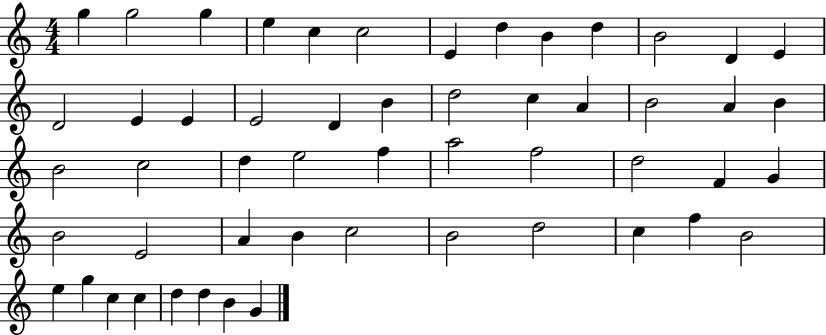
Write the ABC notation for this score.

X:1
T:
M:4/4
L:1/8
K:C
g2 g4 g2 | e2 c2 c4 | E2 d2 B2 d2 | B4 D2 E2 |
D4 E2 E2 | E4 D2 B2 | d4 c2 A2 | B4 A2 B2 |
B4 c4 | d2 e4 f2 | a4 f4 | d4 F2 G2 |
B4 E4 | A2 B2 c4 | B4 d4 | c2 f2 B4 |
e2 g2 c2 c2 | d2 d2 B2 G2 |]